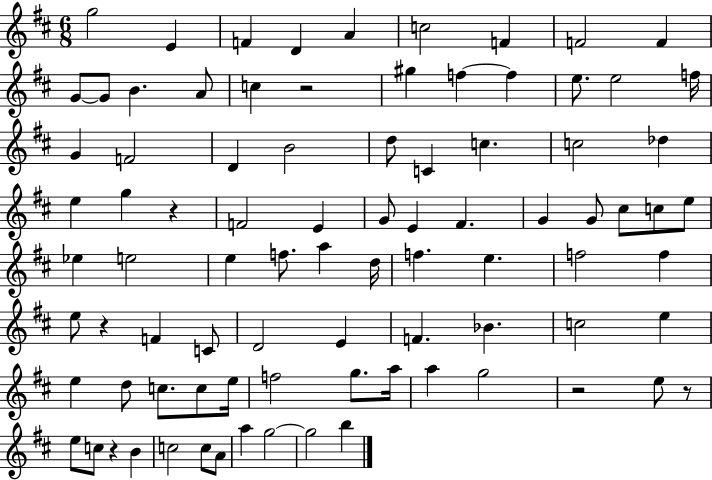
X:1
T:
M:6/8
L:1/8
K:D
g4 E2 | =F2 D2 A2 | =c4 =F2 | =F4 =F2 |
G- G B3 A | =c2 z4 | ^g2 =f2- =f2 | e3/2 e4 =f/2 |
G2 =F4 | D2 B4 | d =C2 =c3 | =c4 _d2 |
e2 g2 z2 | =F4 E2 | G E2 F3 | G2 G c =c e |
_e2 =e4 | e2 =f3/2 a2 d/2 | =f3 e3 | =f4 =f2 |
e z2 =F2 =C | D4 E2 | =F3 _B3 | =c4 e2 |
e2 d =c3/2 =c e/2 | =f4 g3/2 a/2 | a2 g4 | z4 e z |
e =c z2 B2 | =c4 =c A | a2 g4- | g4 b2 |]